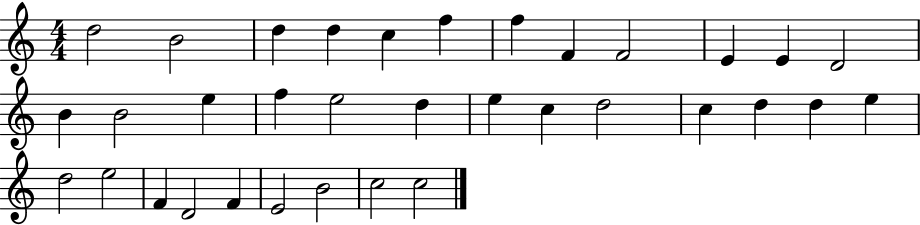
X:1
T:
M:4/4
L:1/8
K:C
d4 B4 | d2 d2 c2 f2 | f2 F2 F4 | E2 E2 D4 |
B2 B4 e2 | f2 e4 d2 | e2 c2 d4 | c2 d2 d2 e2 |
d4 e4 | F2 D4 F2 | E4 B4 | c4 c4 |]